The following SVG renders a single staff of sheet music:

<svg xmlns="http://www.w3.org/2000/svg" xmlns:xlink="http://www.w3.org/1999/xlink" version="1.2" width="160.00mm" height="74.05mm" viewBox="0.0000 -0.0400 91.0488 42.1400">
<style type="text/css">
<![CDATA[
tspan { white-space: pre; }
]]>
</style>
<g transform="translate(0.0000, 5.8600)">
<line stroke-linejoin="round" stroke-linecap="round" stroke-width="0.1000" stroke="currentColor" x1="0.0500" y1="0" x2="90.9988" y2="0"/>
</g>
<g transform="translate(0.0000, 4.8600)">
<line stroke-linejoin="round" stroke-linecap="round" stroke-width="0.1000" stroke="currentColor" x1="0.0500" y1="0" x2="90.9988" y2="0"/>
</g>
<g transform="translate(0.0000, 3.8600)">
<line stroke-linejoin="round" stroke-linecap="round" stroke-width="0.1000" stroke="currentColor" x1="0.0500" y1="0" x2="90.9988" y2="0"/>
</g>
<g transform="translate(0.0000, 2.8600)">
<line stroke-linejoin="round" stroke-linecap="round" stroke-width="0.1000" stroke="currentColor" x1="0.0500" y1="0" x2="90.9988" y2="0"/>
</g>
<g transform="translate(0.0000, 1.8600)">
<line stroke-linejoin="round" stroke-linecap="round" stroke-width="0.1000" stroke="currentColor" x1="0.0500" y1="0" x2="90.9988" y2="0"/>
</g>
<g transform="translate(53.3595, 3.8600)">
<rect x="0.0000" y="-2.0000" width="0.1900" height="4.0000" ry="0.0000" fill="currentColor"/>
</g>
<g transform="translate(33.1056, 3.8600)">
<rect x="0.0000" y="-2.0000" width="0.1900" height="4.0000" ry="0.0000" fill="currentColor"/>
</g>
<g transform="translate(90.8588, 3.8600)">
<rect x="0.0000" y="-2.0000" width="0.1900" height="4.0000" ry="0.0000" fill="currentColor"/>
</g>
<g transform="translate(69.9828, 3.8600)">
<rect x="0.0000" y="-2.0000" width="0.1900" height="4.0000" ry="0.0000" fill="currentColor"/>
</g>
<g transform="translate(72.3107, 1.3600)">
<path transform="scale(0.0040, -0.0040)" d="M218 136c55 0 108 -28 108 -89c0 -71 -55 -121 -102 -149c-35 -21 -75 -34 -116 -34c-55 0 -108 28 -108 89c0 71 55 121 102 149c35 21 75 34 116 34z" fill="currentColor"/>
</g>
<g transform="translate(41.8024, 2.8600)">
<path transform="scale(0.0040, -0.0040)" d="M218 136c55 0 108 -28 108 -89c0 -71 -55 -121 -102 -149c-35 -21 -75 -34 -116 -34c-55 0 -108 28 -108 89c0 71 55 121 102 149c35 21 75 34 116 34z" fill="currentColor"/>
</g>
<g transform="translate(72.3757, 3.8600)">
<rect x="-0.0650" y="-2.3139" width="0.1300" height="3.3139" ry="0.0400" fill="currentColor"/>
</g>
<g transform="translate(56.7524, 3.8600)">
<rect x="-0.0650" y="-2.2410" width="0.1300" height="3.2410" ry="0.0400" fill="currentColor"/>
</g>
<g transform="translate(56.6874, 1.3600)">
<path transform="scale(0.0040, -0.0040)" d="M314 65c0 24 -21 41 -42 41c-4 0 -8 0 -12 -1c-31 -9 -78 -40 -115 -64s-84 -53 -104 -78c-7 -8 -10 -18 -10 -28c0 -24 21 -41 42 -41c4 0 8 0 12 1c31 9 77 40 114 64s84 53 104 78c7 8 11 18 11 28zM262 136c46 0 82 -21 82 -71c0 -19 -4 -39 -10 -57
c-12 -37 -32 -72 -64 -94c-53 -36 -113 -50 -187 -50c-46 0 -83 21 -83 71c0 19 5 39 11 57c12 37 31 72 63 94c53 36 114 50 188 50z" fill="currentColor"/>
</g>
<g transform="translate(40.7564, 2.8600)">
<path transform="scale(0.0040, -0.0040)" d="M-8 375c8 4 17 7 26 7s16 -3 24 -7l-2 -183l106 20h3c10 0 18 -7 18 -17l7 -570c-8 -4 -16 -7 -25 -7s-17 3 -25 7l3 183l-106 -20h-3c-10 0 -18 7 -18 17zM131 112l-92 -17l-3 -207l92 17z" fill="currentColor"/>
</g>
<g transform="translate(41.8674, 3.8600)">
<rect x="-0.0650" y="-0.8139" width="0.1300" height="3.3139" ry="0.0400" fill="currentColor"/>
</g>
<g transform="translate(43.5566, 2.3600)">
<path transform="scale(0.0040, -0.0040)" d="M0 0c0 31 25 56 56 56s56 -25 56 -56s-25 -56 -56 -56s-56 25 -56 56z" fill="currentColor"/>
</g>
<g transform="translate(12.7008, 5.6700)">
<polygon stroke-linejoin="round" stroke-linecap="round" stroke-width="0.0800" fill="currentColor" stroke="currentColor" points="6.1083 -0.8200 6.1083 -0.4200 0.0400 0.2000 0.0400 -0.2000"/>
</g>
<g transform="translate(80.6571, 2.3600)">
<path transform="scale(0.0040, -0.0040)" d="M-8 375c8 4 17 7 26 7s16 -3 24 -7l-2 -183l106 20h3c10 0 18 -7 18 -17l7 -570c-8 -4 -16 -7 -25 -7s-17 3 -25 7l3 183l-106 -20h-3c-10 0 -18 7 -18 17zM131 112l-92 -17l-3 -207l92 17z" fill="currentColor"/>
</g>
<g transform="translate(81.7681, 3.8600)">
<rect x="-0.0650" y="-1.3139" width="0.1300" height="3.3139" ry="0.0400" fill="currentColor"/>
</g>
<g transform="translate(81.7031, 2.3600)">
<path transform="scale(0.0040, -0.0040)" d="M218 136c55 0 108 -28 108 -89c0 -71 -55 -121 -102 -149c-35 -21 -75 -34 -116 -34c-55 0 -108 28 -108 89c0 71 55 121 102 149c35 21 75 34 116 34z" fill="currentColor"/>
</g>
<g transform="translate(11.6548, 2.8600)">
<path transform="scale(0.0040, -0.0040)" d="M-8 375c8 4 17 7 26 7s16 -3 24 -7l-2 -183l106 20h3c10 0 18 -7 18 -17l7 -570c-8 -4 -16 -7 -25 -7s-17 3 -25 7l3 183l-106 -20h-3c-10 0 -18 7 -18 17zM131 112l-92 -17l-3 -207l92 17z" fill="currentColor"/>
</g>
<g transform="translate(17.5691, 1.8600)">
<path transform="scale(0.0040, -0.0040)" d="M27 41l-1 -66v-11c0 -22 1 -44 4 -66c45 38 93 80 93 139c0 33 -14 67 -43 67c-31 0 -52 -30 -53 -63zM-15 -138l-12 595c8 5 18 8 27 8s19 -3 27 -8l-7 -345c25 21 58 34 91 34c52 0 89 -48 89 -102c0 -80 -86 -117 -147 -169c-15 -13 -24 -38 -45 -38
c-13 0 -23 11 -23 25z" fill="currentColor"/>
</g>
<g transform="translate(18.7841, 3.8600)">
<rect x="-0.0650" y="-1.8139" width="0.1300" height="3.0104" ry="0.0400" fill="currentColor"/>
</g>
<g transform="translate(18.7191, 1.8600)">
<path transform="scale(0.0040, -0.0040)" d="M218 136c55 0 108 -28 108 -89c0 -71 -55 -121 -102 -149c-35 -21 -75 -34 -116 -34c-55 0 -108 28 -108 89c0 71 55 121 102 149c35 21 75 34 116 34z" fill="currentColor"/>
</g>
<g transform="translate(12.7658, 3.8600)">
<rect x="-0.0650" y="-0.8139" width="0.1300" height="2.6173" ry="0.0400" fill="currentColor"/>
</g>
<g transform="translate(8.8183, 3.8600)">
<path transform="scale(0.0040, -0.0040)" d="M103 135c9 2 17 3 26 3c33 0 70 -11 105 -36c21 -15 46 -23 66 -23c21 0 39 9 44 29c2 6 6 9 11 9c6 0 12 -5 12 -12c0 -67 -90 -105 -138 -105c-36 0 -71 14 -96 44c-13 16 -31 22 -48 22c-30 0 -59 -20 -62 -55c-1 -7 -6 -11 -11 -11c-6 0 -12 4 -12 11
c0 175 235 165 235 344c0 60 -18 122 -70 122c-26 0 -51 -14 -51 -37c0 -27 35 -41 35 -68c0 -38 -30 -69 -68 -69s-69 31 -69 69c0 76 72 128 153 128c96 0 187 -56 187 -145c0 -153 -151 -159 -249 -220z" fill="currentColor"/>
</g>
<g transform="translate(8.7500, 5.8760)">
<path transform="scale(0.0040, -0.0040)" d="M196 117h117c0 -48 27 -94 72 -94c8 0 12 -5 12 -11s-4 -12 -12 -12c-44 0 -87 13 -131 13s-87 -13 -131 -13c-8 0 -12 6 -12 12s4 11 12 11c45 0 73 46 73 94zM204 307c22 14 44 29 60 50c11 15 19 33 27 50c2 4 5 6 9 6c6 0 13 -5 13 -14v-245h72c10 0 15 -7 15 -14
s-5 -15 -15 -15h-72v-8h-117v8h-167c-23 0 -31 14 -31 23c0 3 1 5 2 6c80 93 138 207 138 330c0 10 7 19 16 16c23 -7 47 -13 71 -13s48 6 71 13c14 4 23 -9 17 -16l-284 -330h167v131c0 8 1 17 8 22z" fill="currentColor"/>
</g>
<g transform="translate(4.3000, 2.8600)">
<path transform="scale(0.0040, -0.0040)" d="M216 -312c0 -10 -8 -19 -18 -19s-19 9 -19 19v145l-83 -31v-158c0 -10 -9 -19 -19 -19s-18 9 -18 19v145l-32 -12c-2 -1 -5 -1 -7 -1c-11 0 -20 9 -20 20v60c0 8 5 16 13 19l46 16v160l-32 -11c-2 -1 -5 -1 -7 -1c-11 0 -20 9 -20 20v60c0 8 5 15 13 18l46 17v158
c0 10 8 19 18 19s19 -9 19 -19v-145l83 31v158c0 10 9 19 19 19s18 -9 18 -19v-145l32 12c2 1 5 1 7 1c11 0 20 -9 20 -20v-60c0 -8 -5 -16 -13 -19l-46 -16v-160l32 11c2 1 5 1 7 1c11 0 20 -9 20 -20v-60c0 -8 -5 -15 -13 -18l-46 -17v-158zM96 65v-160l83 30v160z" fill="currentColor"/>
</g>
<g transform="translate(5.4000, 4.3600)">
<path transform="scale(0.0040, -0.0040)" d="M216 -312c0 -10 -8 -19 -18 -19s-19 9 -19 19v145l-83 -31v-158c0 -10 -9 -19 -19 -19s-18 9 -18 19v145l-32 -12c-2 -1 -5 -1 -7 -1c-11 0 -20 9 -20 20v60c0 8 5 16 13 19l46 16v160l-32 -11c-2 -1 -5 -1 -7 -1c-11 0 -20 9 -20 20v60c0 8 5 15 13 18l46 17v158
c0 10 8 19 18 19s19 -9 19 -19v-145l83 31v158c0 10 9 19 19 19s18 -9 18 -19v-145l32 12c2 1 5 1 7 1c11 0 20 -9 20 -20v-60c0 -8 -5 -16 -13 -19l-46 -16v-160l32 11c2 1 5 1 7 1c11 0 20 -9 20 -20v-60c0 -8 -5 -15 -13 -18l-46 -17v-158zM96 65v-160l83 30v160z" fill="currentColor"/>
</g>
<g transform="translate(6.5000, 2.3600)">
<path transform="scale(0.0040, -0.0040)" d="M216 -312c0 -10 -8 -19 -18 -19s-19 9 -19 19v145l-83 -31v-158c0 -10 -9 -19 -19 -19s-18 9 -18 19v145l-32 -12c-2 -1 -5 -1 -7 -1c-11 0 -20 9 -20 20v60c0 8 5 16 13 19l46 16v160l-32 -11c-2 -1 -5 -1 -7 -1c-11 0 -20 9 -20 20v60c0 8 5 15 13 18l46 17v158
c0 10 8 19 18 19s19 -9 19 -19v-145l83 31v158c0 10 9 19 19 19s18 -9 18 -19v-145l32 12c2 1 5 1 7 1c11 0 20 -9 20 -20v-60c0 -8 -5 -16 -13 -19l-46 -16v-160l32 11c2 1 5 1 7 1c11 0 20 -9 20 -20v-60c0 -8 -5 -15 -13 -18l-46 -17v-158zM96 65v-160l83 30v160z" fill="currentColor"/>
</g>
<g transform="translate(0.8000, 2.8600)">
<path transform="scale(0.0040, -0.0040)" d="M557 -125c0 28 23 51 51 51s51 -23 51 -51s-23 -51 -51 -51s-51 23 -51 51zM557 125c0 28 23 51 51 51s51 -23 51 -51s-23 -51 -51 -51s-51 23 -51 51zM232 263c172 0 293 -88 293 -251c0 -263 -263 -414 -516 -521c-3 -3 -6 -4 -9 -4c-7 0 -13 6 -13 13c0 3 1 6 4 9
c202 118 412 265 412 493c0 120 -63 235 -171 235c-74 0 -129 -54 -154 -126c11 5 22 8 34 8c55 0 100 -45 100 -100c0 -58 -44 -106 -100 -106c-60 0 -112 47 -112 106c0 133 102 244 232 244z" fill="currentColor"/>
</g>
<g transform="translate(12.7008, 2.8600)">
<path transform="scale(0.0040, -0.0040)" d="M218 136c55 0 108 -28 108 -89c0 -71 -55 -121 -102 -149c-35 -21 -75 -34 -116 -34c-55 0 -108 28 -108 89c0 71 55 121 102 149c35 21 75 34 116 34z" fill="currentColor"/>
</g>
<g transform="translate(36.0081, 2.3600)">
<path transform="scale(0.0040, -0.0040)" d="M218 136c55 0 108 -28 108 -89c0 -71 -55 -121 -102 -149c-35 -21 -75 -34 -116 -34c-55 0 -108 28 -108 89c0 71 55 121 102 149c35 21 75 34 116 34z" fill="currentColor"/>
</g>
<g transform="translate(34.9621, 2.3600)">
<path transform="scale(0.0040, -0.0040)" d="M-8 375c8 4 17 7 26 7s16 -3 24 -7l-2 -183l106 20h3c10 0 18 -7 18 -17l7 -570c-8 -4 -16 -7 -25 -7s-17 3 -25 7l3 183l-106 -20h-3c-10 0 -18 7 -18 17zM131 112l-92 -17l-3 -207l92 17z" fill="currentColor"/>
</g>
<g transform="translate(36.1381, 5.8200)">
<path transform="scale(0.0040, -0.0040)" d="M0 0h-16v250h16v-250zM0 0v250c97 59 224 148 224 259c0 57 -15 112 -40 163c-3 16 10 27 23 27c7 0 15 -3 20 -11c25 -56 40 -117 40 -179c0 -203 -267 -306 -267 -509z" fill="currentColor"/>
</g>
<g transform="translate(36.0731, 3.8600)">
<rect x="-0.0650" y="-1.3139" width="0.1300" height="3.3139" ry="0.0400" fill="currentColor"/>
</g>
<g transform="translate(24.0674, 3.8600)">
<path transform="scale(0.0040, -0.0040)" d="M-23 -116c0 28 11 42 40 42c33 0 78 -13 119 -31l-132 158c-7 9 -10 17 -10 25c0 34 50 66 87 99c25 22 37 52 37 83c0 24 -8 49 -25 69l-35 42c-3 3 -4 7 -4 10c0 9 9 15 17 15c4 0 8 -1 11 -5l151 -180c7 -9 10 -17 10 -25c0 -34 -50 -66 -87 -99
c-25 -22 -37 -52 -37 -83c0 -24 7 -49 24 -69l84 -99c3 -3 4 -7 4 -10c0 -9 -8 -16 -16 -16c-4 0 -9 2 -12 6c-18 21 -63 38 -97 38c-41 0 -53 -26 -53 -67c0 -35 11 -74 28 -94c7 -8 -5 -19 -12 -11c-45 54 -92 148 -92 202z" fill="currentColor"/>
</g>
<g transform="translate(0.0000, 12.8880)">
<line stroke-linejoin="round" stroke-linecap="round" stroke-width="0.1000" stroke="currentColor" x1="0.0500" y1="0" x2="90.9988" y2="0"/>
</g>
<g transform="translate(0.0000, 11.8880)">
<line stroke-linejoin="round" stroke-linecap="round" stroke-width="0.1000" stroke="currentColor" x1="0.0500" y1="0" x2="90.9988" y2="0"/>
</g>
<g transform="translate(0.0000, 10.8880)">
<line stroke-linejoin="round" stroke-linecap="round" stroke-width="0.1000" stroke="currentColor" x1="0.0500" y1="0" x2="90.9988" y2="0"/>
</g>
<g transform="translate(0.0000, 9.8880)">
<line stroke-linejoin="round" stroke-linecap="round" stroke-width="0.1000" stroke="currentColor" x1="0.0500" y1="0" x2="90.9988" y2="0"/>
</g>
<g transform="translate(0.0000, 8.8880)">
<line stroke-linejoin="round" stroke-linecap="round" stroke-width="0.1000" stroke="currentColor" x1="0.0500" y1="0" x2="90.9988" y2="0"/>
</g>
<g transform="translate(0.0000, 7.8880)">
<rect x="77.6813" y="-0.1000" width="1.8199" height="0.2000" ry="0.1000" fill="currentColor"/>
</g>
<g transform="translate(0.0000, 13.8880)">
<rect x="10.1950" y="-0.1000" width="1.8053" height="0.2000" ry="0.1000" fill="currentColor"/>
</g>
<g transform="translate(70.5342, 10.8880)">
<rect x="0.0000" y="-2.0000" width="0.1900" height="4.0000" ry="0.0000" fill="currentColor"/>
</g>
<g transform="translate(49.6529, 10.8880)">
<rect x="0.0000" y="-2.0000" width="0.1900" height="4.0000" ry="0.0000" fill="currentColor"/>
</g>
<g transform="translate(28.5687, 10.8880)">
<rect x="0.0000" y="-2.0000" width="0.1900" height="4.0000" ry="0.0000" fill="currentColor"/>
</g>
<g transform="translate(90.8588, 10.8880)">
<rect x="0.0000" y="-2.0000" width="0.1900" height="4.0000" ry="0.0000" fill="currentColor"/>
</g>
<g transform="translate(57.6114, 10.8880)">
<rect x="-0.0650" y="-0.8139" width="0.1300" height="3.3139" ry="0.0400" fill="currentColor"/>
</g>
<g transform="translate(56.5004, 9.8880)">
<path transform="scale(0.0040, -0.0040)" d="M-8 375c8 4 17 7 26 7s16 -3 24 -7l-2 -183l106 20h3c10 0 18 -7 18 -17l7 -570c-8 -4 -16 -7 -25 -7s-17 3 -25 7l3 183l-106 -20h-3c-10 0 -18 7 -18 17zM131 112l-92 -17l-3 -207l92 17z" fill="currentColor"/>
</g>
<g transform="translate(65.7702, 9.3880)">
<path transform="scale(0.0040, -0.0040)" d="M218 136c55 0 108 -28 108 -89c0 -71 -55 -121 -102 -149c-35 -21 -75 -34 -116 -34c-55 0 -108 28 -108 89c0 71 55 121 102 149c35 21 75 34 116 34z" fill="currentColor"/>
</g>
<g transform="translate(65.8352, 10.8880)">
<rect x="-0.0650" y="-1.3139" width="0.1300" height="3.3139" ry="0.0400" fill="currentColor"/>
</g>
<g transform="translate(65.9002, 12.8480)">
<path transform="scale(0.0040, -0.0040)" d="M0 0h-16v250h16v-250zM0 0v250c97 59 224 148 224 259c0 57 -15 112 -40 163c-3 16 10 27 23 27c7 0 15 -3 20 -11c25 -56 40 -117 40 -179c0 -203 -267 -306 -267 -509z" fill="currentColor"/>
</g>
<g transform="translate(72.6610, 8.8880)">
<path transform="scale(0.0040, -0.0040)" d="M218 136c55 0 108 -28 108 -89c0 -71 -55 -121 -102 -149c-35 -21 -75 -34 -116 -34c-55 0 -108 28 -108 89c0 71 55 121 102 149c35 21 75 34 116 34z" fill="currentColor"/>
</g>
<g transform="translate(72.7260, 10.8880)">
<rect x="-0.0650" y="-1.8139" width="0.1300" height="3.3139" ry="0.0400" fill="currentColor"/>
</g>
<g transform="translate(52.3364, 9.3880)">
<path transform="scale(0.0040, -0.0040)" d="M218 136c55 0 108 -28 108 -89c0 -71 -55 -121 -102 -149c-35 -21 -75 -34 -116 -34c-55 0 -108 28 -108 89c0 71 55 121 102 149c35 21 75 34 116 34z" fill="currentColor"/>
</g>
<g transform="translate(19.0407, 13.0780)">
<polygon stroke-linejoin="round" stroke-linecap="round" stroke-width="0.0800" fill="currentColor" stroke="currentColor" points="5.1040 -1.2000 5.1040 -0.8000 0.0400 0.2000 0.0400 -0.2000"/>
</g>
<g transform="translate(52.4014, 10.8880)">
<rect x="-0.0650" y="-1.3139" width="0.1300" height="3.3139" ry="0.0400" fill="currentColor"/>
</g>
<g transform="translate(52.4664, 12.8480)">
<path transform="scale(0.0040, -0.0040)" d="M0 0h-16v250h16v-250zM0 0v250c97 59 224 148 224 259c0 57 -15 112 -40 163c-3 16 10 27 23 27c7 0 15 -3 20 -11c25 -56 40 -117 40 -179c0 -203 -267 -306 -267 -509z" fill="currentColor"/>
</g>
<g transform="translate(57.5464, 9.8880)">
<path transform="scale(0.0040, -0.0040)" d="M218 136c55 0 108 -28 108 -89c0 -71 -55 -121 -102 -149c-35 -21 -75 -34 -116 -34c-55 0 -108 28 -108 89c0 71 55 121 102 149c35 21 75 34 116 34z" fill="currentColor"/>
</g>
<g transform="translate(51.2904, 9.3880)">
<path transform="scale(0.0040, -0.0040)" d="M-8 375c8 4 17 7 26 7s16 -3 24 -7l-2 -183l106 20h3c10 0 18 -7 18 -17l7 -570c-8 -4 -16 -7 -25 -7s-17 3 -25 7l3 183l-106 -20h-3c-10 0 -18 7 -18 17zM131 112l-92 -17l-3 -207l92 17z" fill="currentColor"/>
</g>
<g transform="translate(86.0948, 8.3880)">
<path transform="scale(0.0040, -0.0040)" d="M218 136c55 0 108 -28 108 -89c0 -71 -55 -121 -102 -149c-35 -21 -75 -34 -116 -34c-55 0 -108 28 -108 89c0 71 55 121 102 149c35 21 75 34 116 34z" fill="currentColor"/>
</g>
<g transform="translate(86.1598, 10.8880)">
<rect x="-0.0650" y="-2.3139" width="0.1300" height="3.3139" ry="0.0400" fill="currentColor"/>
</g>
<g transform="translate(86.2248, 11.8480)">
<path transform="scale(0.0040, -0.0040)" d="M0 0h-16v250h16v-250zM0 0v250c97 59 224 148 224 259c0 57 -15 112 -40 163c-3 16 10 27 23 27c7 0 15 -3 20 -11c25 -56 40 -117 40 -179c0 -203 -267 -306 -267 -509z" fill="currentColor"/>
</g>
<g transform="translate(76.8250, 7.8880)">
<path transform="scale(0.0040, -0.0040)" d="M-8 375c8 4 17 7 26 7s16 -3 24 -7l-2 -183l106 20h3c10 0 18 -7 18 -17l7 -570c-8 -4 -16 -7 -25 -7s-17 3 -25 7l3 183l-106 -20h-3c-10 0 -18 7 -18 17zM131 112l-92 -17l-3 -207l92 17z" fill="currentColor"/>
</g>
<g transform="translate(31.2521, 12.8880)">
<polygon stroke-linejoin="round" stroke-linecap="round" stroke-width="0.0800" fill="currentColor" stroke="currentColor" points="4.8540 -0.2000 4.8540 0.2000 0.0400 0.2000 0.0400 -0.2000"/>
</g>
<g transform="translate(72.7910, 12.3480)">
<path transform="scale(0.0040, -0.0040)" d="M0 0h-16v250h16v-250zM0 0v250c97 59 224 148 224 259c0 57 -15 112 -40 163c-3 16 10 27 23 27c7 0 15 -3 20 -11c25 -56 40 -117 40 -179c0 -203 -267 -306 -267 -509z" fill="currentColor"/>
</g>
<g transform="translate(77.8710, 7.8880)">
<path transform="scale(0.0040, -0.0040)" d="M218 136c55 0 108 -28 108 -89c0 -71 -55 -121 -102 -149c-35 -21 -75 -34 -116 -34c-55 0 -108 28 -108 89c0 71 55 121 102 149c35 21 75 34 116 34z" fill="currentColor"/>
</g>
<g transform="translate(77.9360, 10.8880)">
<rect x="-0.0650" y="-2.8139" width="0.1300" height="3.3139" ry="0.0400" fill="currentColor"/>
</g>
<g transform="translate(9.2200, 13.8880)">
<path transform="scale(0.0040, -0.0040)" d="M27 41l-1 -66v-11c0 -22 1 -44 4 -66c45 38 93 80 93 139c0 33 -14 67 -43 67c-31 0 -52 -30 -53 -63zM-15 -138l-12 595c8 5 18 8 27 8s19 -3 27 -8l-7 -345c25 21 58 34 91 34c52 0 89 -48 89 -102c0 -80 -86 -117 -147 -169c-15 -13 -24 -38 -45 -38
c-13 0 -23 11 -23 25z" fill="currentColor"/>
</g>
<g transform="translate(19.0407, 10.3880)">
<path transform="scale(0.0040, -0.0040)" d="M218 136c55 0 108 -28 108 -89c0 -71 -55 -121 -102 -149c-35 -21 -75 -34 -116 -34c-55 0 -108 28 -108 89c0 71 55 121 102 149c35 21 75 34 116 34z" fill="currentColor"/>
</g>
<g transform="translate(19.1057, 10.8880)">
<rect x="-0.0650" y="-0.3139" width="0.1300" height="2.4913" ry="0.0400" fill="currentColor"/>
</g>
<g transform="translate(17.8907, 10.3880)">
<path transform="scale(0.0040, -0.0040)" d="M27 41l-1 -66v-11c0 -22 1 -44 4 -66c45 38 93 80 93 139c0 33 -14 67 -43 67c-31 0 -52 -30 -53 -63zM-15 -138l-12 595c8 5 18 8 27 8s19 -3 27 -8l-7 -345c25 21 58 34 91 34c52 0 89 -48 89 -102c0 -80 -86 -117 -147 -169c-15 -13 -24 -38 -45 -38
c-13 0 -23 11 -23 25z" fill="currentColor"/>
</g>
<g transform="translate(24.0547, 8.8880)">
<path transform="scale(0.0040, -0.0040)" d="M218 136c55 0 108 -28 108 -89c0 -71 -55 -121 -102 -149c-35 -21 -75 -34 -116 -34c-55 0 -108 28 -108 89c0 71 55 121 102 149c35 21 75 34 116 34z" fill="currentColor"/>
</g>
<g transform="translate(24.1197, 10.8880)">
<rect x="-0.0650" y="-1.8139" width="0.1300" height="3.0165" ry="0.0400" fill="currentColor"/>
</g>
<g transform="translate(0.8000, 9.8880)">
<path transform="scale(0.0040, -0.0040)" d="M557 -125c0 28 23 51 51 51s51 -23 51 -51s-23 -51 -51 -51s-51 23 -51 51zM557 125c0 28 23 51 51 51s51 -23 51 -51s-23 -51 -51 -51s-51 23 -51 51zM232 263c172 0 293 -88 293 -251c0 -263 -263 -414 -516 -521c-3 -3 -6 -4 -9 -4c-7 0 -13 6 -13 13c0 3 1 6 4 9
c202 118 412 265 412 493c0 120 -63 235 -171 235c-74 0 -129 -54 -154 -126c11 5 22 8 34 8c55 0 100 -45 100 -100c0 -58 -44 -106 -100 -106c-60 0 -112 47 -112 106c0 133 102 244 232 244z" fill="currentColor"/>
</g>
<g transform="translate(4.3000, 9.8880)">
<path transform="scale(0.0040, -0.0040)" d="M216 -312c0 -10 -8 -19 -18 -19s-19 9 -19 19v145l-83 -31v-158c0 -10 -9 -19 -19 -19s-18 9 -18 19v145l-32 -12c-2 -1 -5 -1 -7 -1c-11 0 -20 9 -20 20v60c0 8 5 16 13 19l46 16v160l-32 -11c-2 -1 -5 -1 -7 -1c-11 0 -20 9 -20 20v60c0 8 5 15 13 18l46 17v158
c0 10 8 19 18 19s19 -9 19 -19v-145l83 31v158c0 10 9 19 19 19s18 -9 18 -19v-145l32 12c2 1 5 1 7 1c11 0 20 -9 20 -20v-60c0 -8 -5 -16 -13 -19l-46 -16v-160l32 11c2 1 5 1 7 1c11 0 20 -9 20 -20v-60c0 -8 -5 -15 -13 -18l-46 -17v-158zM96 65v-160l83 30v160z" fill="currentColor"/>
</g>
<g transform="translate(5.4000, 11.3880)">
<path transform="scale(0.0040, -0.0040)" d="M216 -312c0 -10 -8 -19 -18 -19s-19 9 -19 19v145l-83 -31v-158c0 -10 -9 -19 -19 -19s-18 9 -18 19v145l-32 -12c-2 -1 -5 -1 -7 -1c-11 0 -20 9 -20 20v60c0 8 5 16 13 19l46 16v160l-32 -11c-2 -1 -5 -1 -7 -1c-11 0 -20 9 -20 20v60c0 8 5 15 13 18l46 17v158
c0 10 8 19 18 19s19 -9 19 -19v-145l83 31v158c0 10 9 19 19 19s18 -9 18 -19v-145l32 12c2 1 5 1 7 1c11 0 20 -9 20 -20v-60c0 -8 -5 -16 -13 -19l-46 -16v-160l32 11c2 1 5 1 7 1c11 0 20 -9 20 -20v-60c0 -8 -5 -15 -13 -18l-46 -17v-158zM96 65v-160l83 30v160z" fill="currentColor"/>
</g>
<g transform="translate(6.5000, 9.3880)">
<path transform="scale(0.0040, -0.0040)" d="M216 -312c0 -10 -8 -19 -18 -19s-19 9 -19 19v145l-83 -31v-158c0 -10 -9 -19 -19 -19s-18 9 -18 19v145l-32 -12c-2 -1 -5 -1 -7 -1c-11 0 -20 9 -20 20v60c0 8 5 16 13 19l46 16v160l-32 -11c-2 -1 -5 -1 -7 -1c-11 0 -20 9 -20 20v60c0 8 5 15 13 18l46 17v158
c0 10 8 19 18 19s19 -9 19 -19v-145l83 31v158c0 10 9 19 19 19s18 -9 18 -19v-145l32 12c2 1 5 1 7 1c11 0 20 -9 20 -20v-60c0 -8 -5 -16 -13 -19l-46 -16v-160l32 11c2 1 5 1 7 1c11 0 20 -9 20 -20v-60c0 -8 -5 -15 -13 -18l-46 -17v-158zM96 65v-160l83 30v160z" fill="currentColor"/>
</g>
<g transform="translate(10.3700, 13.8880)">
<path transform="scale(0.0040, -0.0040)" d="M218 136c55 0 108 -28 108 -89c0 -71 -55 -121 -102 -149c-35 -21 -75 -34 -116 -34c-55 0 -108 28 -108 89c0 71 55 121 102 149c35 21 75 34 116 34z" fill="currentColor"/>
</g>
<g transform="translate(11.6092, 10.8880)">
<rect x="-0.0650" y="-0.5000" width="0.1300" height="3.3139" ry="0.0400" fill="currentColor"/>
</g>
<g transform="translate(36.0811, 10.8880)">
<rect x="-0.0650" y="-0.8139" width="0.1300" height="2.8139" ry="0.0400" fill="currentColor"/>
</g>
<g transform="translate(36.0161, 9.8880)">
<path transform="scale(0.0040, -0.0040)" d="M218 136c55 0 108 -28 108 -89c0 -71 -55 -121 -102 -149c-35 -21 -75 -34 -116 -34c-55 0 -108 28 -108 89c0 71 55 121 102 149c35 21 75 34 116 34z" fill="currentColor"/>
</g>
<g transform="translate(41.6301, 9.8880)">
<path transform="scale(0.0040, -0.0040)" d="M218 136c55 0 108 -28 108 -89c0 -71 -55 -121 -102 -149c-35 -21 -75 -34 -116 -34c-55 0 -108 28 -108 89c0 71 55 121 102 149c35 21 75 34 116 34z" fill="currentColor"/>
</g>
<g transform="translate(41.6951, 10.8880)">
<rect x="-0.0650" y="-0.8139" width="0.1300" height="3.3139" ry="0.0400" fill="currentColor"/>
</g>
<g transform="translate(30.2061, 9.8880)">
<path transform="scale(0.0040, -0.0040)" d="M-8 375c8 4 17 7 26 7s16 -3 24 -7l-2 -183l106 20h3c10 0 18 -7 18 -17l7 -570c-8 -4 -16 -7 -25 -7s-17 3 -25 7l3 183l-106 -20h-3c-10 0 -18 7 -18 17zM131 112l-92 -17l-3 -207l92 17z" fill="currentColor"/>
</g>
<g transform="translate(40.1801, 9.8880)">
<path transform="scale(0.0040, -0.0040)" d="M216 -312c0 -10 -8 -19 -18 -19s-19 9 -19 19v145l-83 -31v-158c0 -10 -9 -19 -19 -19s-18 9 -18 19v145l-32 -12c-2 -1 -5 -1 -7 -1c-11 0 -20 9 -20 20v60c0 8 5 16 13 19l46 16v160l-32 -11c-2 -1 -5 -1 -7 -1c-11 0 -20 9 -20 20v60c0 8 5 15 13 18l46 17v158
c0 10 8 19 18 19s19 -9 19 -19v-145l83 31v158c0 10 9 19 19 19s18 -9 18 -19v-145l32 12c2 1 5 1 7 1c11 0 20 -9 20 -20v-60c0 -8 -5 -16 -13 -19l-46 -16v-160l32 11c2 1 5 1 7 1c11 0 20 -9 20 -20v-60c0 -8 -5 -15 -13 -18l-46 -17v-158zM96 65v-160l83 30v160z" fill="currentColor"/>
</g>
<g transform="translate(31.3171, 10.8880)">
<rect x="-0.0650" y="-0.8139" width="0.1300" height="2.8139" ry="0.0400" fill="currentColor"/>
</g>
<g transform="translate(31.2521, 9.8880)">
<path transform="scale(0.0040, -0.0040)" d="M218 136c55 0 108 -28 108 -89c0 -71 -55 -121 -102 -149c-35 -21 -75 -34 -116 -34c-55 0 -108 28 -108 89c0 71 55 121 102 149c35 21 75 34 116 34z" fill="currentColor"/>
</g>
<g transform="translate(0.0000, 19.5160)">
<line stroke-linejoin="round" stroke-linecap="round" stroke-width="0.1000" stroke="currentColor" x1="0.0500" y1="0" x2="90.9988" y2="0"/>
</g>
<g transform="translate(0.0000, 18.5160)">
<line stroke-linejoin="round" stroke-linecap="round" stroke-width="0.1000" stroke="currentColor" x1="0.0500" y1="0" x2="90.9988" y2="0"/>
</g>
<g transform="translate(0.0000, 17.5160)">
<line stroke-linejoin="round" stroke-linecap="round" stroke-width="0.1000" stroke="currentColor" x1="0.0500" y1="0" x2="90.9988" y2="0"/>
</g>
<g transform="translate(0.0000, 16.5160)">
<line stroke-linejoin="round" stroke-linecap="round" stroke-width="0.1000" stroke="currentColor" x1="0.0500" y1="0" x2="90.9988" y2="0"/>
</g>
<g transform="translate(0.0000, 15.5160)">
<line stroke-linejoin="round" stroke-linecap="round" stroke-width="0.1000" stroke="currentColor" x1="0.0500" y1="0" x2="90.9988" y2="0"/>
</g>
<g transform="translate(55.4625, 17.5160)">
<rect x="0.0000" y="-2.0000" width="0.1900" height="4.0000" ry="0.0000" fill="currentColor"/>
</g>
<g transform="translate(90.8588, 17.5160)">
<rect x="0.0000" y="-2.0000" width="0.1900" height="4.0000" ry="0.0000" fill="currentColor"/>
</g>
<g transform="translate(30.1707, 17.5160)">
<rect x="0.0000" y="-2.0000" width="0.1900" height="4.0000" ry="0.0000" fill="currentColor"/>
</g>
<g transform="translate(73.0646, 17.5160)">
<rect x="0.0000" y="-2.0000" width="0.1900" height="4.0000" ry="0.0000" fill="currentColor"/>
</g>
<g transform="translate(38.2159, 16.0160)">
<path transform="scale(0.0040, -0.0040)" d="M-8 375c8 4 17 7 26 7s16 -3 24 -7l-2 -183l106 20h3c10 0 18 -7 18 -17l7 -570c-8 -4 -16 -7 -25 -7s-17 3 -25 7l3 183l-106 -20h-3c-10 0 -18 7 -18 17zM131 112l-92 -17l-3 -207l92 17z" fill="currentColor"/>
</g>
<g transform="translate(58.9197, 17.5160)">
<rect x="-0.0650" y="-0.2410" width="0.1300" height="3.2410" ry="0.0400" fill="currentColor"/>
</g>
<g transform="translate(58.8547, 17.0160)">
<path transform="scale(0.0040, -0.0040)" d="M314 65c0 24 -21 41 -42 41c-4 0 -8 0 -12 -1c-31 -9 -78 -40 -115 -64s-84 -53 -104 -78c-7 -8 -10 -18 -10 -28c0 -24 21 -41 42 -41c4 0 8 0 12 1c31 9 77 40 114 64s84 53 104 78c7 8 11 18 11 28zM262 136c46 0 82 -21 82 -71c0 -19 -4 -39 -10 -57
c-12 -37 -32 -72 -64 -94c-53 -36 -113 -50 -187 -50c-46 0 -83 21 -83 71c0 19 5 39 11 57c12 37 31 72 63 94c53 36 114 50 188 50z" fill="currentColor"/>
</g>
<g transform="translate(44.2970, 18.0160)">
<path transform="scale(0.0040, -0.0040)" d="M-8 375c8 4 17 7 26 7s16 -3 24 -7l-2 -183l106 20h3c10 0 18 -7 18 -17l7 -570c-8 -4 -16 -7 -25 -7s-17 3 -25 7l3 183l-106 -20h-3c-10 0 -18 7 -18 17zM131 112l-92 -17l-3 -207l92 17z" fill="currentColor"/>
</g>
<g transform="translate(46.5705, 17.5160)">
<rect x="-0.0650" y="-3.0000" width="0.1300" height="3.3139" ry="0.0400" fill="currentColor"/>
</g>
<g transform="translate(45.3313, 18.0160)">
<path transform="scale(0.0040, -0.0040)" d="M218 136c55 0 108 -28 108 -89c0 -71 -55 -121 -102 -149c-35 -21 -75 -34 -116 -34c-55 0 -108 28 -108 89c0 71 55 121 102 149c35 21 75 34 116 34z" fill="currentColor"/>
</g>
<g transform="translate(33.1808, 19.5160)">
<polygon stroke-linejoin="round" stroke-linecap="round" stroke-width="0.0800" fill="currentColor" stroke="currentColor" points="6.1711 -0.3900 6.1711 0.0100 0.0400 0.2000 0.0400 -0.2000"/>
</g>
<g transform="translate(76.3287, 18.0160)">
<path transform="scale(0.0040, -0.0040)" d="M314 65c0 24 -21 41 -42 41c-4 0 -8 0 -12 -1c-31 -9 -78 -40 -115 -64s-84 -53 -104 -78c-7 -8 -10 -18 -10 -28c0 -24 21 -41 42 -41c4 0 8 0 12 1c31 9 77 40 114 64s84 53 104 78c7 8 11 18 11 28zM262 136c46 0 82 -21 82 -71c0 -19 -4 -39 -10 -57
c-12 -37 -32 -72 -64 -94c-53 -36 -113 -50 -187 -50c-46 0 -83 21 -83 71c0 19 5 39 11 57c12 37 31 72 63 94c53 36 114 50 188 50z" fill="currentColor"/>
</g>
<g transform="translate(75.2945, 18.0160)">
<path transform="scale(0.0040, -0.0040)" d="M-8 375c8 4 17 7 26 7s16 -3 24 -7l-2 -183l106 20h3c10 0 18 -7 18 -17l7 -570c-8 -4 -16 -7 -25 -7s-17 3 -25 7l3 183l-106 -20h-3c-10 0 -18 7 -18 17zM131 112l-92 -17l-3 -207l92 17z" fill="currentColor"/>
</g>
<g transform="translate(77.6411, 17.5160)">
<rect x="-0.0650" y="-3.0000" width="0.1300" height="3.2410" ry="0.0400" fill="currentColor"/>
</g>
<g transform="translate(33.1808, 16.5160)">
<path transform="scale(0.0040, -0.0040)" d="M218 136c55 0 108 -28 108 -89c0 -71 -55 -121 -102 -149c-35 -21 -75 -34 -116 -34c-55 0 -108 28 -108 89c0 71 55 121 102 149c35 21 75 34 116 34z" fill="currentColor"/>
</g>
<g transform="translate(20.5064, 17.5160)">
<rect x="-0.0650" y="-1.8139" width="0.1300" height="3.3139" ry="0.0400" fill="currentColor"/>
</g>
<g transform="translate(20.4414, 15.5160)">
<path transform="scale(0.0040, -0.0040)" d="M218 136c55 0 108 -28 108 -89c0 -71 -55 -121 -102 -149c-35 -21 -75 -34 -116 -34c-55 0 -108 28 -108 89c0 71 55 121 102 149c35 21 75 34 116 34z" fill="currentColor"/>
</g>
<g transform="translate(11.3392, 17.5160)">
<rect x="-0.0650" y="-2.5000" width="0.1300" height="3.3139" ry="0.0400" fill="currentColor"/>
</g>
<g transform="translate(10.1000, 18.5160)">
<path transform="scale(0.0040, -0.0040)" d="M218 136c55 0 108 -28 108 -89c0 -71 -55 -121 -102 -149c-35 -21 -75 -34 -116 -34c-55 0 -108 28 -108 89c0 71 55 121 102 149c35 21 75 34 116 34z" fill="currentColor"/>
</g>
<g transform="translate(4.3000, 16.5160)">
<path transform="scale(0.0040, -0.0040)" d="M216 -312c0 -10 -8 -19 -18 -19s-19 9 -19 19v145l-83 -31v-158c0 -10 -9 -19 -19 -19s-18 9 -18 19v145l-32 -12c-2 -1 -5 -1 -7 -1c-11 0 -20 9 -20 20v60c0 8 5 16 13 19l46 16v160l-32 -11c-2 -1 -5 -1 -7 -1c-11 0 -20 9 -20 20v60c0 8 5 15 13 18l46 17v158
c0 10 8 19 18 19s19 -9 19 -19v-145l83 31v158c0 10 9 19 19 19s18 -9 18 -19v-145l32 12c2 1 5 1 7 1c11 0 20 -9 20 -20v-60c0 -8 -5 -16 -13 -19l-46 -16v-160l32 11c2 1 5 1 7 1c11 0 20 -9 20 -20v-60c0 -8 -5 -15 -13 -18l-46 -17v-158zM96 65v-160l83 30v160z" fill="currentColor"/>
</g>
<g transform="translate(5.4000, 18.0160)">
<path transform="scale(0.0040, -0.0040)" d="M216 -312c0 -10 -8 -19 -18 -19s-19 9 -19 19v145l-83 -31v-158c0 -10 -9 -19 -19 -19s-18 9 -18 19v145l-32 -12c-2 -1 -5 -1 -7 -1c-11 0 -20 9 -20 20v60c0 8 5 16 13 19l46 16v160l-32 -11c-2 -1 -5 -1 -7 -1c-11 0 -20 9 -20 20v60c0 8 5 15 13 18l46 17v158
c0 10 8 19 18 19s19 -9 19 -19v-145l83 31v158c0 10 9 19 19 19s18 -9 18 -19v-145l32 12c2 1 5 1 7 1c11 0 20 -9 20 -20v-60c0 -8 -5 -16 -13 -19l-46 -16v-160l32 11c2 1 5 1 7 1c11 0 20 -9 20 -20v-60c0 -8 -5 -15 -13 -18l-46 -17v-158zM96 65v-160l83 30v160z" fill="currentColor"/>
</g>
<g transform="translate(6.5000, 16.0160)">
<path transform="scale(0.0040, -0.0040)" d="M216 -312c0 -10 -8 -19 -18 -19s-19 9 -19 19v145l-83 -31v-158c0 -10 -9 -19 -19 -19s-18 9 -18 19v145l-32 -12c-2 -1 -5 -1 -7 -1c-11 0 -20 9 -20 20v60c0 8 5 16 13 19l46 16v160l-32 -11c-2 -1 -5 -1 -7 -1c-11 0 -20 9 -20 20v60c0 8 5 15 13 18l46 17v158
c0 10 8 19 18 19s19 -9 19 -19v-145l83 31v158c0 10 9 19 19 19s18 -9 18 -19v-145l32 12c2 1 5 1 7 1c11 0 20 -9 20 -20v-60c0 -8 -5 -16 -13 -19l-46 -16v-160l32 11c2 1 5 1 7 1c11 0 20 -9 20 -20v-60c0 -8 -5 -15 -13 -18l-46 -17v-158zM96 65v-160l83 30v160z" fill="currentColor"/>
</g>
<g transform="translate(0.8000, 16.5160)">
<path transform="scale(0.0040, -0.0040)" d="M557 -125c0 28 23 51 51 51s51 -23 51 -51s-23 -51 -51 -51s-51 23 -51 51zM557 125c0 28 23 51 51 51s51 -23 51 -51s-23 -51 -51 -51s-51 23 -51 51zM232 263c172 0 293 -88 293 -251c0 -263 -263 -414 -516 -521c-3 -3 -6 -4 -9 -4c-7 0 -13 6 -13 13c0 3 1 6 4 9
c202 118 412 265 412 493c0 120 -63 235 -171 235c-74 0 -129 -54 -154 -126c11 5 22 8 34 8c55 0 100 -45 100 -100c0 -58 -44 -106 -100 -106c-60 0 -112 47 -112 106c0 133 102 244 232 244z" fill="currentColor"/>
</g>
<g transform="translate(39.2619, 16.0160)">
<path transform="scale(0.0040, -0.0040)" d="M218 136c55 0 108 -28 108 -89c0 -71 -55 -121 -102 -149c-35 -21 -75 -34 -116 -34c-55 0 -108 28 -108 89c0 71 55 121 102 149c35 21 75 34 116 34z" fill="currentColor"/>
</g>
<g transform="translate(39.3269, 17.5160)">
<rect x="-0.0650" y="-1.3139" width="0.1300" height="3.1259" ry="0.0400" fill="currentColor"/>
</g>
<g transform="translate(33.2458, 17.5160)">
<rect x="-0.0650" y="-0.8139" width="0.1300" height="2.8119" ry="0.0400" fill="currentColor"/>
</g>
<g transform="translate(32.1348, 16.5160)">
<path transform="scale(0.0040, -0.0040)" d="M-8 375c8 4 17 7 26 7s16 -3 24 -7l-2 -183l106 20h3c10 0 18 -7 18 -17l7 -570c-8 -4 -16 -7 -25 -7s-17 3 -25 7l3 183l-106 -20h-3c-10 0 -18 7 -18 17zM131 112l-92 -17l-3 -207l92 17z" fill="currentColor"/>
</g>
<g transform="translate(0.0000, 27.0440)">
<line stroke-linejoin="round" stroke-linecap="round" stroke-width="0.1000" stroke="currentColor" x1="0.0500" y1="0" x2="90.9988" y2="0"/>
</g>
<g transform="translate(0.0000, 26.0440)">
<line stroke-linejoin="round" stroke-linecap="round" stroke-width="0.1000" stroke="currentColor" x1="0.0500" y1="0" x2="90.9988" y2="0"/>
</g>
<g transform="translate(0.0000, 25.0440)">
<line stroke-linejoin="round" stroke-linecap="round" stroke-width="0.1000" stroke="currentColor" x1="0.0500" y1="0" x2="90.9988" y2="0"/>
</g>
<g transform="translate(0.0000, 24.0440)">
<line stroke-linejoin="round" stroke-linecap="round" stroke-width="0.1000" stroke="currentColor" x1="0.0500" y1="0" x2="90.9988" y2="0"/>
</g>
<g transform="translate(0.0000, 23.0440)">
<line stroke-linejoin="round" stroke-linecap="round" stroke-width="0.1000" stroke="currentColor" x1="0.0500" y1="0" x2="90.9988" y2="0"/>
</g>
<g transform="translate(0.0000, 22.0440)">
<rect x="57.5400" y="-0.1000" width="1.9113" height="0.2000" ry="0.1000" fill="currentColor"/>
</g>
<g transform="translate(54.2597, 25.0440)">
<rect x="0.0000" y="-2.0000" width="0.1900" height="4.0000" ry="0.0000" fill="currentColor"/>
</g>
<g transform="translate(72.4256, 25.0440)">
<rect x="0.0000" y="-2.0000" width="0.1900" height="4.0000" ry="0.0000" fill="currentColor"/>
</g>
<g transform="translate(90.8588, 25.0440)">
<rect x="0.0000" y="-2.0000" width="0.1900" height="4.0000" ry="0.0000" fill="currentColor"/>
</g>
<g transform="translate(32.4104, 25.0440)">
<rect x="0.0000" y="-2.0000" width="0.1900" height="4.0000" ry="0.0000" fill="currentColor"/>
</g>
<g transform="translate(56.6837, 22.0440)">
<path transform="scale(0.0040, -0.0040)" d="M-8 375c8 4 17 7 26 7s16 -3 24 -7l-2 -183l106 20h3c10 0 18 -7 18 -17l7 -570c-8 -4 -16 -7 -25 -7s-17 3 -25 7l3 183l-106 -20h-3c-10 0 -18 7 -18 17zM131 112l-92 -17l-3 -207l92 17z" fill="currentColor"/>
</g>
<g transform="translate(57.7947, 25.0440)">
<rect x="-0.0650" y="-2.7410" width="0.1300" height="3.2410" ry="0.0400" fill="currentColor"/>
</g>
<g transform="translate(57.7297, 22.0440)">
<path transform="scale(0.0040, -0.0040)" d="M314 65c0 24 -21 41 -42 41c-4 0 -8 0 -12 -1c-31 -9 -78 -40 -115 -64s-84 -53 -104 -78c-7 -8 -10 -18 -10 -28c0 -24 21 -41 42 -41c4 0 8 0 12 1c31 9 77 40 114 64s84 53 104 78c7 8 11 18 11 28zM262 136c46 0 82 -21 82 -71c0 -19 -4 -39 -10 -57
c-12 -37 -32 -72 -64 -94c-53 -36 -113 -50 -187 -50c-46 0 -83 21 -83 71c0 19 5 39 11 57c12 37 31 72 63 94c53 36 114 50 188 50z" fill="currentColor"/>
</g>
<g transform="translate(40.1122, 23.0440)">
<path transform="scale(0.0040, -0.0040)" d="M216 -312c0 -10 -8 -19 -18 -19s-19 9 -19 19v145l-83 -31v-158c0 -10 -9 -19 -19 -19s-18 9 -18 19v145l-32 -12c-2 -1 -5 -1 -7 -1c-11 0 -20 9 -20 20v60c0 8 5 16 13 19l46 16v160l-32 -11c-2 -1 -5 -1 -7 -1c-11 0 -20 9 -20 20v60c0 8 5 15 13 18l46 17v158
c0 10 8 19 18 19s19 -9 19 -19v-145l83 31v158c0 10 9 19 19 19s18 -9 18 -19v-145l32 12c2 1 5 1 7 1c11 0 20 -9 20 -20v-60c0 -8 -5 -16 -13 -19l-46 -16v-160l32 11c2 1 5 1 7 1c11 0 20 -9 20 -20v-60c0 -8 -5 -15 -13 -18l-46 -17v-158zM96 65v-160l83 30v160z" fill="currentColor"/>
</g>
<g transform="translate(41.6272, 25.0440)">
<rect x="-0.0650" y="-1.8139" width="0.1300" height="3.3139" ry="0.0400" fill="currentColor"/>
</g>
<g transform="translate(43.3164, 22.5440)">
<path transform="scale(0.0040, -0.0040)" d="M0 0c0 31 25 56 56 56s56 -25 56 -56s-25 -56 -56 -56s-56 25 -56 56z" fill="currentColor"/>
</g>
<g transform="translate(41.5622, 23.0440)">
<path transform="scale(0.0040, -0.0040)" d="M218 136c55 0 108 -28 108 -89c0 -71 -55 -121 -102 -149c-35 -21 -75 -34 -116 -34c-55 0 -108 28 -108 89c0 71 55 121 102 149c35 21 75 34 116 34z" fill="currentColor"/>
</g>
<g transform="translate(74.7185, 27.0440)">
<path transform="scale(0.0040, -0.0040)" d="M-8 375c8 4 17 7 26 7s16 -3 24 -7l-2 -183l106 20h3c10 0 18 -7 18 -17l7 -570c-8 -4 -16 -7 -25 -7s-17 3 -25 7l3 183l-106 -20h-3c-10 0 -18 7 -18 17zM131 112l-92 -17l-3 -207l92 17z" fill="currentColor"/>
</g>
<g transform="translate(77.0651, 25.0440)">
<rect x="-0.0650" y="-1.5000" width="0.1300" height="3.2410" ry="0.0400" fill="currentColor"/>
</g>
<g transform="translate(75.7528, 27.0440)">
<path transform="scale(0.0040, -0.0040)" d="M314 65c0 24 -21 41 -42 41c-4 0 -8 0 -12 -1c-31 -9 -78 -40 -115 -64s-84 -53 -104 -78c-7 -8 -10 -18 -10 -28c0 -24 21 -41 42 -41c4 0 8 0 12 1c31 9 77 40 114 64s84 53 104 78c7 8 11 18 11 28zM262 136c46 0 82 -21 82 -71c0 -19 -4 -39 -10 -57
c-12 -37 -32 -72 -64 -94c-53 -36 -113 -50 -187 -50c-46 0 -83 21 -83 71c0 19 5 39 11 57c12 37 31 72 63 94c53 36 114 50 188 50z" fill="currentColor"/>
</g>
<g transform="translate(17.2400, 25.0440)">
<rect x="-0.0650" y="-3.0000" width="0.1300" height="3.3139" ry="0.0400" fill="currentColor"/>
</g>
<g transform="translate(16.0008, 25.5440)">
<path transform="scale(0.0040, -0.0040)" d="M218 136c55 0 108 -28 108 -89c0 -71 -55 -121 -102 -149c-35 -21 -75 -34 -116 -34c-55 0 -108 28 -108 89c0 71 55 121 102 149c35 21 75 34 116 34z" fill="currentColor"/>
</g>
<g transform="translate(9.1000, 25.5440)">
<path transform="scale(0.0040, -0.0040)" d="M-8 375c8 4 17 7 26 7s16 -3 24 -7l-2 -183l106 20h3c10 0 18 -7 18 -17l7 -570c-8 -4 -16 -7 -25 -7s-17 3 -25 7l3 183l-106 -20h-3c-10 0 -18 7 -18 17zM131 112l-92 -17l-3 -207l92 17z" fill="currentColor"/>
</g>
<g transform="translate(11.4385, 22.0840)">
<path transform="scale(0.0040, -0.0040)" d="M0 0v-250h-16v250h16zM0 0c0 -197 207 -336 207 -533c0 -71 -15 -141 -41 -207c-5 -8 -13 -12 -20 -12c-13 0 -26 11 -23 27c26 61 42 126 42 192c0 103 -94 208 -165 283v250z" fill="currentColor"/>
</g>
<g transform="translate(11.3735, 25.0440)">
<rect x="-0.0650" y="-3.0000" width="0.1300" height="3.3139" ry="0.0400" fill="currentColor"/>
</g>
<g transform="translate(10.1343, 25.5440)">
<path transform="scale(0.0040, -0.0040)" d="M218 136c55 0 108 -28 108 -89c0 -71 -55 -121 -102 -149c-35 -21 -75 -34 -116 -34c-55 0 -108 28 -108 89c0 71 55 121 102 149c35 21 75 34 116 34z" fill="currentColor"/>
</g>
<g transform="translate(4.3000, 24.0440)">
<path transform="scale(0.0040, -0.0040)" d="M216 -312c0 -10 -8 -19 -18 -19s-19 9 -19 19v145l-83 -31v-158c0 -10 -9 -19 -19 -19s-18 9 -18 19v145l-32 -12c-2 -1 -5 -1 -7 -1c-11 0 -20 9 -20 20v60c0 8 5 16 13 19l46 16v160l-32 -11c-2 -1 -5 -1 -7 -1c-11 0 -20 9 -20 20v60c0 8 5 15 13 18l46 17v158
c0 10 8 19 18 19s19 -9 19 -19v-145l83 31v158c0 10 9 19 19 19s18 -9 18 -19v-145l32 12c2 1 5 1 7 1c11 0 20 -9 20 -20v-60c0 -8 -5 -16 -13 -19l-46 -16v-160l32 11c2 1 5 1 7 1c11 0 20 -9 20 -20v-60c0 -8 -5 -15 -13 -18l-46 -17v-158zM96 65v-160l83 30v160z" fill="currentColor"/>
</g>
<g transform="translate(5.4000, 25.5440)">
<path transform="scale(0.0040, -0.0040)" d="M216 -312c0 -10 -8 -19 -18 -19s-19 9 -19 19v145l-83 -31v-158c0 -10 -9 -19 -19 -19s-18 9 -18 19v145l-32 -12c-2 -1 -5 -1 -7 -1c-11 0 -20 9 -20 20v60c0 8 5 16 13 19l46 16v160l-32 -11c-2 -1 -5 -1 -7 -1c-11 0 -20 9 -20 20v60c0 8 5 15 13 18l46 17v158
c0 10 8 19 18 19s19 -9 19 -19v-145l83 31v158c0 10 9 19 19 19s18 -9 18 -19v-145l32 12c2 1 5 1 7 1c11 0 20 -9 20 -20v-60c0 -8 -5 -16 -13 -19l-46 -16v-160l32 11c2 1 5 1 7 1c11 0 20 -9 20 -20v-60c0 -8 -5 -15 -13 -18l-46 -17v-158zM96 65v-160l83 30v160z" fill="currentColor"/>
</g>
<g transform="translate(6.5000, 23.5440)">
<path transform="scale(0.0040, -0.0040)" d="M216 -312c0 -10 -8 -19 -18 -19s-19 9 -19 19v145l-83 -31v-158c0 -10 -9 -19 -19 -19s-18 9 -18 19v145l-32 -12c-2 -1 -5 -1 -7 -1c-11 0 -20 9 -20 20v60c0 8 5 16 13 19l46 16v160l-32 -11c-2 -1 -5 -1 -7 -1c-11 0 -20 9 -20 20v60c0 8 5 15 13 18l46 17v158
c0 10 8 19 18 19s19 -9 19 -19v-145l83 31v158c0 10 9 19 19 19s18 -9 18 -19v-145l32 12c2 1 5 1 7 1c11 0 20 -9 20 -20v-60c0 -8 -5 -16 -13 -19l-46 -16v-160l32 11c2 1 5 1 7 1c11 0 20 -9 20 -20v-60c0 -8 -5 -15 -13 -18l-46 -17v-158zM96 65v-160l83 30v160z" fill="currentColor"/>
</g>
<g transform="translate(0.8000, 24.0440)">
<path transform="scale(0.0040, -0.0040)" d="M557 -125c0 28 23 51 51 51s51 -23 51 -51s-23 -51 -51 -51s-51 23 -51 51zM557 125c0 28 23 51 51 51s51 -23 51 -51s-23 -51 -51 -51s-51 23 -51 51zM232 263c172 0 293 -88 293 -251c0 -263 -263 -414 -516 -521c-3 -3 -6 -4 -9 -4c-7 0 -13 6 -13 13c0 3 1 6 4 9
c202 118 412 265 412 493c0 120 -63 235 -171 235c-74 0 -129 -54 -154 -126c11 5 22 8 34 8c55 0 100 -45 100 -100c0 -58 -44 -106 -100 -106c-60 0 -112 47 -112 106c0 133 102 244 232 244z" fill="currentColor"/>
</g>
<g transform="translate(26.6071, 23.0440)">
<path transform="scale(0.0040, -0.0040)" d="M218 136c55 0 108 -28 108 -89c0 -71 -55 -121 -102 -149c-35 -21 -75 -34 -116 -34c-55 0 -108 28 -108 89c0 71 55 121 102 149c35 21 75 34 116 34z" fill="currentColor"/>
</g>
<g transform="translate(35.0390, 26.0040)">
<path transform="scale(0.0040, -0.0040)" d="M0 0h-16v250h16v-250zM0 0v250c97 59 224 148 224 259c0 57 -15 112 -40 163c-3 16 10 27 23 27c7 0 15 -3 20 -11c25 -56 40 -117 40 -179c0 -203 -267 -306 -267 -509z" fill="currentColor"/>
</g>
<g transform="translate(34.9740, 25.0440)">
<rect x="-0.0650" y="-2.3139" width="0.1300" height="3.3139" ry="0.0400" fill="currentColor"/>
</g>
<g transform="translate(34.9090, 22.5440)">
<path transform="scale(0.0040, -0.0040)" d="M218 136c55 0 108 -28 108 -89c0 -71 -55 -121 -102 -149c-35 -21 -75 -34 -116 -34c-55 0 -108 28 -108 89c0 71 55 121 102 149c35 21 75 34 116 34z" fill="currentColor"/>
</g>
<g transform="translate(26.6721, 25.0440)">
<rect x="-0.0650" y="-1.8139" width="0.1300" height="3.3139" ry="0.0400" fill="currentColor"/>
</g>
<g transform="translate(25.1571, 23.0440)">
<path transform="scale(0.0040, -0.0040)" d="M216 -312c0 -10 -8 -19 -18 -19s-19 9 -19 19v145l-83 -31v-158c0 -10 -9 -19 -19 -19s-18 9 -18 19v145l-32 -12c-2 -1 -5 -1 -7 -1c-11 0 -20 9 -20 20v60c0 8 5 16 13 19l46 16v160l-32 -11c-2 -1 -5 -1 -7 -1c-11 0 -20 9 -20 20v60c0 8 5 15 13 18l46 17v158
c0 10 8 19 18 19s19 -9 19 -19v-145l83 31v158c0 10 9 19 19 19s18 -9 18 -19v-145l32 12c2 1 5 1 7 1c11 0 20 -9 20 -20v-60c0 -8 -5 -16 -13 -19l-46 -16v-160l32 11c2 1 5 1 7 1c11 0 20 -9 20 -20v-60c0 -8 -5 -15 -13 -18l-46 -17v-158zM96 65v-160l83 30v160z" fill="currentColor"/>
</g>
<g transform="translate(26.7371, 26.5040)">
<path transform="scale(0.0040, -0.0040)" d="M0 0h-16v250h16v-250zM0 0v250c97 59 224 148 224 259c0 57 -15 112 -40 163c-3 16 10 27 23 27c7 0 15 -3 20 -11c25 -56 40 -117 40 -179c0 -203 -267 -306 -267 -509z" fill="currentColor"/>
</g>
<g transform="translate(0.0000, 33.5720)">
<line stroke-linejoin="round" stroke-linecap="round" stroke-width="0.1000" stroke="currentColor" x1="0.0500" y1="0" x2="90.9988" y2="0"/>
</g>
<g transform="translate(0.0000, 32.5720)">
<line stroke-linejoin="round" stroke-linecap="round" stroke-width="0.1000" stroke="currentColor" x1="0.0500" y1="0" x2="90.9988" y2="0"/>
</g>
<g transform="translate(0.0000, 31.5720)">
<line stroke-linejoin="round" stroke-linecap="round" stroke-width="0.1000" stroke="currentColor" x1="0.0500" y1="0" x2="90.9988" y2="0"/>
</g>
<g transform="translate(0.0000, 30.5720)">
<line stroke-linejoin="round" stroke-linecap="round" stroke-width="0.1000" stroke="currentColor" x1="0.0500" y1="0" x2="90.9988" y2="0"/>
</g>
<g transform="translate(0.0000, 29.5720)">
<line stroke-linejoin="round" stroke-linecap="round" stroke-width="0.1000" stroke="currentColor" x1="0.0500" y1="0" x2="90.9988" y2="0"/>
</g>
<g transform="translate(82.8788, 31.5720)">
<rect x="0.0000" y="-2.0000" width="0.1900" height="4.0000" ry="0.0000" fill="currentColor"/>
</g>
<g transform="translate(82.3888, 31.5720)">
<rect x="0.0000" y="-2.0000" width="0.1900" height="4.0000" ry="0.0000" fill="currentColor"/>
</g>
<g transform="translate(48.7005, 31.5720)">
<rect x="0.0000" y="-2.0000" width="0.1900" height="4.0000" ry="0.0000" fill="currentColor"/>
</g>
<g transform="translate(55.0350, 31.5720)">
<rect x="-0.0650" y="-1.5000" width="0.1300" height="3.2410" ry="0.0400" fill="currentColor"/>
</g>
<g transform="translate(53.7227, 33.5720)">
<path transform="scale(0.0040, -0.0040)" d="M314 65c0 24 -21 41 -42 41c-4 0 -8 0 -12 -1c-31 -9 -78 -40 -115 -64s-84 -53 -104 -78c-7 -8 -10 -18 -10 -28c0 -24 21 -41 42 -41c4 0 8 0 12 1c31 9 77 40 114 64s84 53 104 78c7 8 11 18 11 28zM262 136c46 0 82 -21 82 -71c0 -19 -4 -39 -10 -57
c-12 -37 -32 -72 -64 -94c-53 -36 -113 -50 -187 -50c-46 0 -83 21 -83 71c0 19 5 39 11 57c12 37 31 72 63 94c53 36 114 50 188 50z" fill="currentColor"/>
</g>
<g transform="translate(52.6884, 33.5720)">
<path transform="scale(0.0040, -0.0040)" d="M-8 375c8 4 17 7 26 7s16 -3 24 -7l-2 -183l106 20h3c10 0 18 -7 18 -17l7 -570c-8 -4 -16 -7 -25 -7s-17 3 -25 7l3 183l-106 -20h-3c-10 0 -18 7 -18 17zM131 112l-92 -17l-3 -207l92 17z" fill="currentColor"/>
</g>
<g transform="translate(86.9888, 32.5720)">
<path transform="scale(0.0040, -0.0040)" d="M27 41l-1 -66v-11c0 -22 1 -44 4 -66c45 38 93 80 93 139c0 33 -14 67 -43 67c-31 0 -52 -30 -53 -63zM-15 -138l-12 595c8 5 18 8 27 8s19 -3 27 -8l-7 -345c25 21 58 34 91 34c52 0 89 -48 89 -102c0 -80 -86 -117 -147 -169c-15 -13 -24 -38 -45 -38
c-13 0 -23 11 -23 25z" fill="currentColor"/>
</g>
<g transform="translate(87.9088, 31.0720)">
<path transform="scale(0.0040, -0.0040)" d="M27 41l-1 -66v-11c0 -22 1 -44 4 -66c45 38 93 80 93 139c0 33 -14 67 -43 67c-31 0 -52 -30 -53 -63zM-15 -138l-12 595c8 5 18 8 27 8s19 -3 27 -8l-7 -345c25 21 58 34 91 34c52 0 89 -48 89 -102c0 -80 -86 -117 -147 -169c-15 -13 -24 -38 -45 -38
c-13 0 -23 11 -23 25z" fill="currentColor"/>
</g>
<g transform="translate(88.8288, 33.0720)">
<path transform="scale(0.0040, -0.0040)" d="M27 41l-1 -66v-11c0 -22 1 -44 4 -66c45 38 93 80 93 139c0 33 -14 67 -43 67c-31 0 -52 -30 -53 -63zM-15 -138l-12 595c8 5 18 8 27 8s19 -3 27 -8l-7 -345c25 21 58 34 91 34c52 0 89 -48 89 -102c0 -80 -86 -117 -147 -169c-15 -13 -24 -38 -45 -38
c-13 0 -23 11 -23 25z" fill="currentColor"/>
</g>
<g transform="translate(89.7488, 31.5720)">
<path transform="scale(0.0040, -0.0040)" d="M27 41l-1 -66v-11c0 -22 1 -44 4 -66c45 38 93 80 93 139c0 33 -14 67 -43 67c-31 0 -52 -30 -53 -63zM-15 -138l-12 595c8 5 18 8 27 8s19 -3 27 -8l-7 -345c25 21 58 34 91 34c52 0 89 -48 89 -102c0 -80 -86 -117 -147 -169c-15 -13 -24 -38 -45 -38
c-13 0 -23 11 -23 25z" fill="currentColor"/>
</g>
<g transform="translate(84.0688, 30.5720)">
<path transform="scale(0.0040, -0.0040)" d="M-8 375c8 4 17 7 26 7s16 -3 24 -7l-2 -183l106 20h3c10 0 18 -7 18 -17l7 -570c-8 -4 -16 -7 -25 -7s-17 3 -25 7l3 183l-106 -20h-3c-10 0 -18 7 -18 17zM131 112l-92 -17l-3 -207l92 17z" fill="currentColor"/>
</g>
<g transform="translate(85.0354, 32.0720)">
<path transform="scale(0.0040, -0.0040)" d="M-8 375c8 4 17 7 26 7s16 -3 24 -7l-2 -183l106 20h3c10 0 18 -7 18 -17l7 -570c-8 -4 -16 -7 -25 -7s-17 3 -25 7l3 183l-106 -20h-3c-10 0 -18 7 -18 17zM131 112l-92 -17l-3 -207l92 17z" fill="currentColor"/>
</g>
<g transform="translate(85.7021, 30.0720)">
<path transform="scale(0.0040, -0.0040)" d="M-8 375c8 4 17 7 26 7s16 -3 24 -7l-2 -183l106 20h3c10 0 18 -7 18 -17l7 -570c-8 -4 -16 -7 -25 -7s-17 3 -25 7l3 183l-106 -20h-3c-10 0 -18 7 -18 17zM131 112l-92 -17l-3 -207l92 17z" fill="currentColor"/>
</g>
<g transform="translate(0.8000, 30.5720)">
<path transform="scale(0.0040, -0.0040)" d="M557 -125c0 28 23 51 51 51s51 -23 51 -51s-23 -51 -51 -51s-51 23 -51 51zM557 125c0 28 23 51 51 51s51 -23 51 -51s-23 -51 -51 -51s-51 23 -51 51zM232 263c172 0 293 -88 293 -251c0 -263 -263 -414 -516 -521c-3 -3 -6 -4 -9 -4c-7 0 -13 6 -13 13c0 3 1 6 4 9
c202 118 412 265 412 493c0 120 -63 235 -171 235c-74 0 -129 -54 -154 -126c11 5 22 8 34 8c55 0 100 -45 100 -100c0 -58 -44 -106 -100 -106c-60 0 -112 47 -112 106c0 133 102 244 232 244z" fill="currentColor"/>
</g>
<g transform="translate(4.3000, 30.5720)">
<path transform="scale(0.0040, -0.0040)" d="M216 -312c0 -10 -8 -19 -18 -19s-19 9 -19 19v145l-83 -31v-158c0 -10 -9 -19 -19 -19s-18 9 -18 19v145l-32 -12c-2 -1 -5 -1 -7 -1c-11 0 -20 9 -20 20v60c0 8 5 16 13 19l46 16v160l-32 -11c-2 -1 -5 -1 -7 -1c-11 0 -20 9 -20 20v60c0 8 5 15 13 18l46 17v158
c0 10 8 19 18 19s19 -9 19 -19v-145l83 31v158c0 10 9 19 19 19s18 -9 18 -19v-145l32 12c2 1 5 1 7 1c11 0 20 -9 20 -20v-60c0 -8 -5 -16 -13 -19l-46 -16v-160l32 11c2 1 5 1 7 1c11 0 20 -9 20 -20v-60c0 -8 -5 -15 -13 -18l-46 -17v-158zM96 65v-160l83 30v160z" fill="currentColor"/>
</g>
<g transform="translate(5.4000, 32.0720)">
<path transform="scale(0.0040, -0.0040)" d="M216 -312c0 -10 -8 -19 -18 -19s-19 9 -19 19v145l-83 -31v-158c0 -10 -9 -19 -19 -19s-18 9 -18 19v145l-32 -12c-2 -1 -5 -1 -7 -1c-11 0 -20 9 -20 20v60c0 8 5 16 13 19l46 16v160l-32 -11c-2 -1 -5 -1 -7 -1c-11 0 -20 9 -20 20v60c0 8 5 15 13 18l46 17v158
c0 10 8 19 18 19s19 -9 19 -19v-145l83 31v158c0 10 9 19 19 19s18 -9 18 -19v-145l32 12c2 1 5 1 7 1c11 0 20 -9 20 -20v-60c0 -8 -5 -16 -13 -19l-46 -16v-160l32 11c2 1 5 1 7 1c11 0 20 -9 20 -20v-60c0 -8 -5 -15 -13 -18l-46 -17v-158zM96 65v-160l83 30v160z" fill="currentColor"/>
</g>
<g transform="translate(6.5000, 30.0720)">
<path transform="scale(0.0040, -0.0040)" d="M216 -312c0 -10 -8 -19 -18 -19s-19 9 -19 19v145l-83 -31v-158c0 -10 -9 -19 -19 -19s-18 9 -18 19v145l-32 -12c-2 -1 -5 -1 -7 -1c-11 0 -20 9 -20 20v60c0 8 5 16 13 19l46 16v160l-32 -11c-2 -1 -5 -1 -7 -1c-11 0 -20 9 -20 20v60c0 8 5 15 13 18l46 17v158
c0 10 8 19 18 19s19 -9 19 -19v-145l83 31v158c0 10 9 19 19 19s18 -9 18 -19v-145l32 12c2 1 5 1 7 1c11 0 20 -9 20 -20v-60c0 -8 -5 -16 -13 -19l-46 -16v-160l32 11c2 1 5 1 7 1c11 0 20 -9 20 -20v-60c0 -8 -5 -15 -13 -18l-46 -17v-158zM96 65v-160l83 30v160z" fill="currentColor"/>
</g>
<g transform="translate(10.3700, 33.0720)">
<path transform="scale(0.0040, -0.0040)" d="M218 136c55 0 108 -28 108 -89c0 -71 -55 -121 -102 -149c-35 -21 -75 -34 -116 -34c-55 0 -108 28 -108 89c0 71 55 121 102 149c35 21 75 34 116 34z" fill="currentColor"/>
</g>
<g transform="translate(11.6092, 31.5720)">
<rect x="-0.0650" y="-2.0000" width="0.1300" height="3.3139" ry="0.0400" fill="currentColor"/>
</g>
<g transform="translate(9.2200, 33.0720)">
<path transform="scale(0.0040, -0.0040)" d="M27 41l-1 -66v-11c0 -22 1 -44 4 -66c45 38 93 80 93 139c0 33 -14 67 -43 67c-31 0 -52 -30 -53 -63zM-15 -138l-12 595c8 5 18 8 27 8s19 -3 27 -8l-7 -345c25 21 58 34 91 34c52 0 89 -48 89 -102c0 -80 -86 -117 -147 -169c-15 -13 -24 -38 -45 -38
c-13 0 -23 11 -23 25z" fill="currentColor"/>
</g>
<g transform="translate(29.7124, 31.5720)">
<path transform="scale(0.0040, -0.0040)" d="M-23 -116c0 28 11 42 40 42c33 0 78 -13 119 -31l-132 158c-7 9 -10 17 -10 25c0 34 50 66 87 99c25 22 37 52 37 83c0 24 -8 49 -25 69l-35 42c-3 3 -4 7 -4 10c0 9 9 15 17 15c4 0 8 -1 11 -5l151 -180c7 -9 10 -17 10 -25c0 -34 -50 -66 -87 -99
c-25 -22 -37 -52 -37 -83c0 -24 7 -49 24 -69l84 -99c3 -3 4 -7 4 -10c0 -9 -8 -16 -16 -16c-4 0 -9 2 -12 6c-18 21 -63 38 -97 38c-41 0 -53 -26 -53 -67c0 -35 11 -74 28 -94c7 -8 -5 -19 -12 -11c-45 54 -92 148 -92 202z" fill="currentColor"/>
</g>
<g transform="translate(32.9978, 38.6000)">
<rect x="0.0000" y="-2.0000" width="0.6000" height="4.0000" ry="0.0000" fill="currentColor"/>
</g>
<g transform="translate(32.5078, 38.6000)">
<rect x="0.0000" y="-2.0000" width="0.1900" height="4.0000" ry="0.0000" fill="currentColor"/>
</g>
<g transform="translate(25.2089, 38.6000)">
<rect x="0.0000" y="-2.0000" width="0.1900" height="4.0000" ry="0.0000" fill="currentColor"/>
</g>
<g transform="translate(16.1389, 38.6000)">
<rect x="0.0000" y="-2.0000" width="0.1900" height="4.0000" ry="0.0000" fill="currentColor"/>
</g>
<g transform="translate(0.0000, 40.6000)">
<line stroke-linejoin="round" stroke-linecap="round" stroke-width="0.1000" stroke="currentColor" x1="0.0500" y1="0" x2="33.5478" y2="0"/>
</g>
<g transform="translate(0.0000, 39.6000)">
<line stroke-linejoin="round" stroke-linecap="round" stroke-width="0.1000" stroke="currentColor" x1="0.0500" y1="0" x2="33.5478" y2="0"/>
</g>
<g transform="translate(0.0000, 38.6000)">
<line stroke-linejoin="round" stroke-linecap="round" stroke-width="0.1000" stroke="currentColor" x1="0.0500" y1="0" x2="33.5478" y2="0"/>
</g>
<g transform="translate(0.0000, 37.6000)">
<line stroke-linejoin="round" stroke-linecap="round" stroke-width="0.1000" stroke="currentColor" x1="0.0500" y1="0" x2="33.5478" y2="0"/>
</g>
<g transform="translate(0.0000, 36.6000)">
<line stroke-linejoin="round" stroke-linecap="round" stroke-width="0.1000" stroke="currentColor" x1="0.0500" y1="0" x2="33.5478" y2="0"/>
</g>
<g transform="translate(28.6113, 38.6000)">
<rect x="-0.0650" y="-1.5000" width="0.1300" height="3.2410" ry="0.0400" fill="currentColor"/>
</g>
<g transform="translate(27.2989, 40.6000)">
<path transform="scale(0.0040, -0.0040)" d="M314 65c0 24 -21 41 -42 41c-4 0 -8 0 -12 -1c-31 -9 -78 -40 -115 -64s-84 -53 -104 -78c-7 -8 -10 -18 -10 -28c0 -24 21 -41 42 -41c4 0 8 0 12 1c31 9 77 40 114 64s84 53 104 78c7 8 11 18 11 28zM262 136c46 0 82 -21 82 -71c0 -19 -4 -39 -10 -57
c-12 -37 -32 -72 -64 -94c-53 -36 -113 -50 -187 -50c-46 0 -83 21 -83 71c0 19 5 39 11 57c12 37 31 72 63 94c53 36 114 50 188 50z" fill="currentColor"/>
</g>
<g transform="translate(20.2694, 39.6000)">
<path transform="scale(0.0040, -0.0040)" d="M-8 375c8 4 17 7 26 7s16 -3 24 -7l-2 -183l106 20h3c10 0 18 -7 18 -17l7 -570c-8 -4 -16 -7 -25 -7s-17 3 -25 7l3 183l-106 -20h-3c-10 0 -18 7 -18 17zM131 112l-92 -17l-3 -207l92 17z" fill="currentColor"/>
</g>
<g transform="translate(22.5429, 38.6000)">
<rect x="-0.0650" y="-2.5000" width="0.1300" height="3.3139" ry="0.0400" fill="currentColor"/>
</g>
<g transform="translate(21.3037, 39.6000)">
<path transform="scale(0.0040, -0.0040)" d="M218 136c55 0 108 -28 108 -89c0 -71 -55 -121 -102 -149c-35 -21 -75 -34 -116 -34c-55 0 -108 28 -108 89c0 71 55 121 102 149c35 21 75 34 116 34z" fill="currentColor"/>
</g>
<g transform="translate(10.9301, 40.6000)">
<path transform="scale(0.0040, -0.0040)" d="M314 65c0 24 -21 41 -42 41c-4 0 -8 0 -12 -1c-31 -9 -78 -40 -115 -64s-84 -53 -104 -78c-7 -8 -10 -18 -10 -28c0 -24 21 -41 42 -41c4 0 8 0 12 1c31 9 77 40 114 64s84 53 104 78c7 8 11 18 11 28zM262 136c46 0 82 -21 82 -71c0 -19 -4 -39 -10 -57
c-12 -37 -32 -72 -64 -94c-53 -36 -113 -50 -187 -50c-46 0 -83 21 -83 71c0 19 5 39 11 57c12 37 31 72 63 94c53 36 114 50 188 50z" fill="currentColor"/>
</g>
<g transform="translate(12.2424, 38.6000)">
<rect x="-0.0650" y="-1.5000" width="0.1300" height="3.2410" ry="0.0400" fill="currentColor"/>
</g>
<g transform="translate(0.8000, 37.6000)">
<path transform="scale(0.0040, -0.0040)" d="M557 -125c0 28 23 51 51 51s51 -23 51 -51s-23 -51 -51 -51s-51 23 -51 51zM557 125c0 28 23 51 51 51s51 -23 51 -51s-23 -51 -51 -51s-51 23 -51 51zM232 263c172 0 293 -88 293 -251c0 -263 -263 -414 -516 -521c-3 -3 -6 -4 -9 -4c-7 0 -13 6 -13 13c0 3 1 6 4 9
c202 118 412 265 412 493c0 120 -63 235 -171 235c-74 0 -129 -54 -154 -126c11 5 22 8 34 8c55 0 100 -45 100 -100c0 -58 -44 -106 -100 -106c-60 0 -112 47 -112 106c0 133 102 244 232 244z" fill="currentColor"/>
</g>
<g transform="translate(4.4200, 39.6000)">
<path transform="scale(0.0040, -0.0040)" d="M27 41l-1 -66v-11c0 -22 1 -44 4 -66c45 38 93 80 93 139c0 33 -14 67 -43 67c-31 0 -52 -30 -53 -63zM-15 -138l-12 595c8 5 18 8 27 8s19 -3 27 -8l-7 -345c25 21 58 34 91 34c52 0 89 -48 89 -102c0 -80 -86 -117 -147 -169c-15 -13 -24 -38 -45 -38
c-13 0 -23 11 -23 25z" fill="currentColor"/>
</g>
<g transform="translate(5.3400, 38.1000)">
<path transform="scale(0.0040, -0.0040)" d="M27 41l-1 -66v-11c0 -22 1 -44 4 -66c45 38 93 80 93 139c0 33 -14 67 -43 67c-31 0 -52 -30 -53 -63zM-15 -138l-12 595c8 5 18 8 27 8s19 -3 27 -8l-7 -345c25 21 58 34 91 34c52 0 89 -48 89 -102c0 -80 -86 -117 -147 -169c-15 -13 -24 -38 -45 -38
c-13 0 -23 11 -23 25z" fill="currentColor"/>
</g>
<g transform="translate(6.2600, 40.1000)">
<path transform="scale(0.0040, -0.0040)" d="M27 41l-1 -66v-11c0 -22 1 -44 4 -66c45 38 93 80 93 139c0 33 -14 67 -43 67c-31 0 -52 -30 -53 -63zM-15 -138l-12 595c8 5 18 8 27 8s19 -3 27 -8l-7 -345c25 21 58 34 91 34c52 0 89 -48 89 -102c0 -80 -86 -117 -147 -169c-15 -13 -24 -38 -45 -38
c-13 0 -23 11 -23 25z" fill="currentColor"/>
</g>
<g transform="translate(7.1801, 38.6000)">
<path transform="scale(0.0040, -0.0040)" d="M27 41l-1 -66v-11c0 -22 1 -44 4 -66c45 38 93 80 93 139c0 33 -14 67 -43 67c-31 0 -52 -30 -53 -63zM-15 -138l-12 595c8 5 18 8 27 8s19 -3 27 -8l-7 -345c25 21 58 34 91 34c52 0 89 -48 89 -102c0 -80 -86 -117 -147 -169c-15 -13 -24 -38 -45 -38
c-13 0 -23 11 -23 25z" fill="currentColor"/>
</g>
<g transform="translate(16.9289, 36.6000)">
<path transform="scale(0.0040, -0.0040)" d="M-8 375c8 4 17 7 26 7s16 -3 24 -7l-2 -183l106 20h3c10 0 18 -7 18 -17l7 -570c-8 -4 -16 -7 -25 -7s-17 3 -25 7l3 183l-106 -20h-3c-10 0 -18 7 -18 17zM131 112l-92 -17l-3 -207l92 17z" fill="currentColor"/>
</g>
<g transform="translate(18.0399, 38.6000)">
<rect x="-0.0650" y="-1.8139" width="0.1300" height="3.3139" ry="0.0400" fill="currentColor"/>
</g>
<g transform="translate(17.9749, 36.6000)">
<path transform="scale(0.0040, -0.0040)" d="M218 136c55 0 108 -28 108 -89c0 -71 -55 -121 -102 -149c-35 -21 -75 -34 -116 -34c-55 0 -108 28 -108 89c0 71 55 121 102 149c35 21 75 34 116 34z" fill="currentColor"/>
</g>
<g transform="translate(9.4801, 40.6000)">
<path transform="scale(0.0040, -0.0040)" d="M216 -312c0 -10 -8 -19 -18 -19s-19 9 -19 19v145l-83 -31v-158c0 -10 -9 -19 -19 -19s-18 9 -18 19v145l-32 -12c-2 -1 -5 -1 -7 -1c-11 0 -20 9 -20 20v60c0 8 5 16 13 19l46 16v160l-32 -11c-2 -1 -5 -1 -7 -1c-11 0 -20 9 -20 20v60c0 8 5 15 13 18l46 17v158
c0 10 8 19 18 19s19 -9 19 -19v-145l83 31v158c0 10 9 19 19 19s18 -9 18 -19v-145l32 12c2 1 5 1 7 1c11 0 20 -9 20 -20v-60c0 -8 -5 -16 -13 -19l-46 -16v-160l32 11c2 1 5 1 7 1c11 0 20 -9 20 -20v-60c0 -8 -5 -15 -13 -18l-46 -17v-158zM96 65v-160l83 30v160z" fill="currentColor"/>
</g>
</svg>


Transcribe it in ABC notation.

X:1
T:
M:2/4
L:1/8
K:A clef=bass
=F, _A, z2 | =G, =F,3 | B,4 | B,2 =G,2 |
_E,,2 _E, A, | =F, =F, ^F,2 | =G, =F,2 =G, | A, =C2 B, |
B,,2 A,2 | =F, =G, =C,2 | E,4 | =C,4 |
=C, =C,2 ^A, | B, ^A,3 | =C4 | =G,,4 |
_A,,2 z2 | =G,,4 ||
K:Fm clef=bass
^G,,4 | =A,2 =B,,2 | G,,4 |]